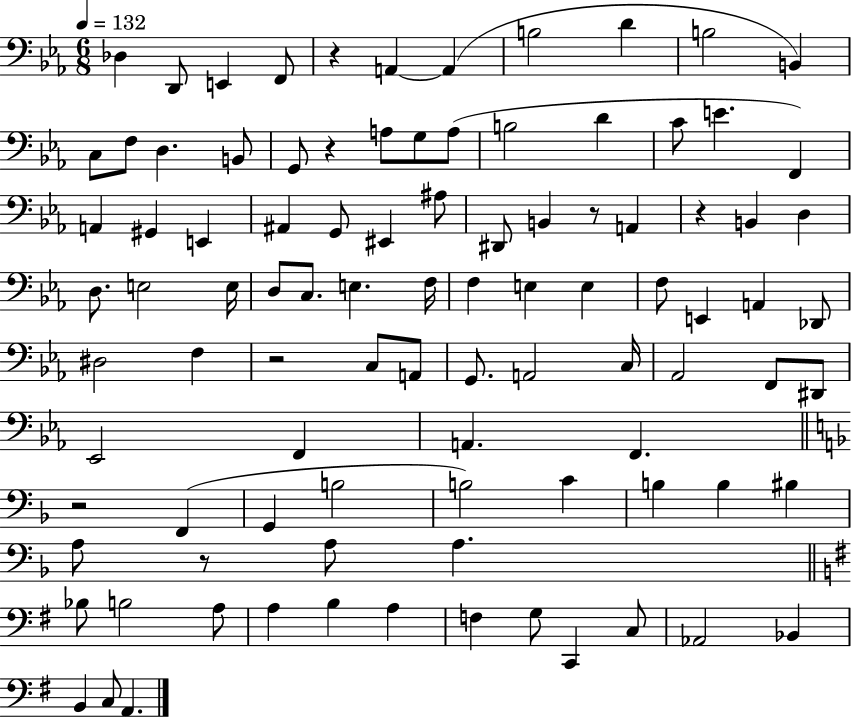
Db3/q D2/e E2/q F2/e R/q A2/q A2/q B3/h D4/q B3/h B2/q C3/e F3/e D3/q. B2/e G2/e R/q A3/e G3/e A3/e B3/h D4/q C4/e E4/q. F2/q A2/q G#2/q E2/q A#2/q G2/e E#2/q A#3/e D#2/e B2/q R/e A2/q R/q B2/q D3/q D3/e. E3/h E3/s D3/e C3/e. E3/q. F3/s F3/q E3/q E3/q F3/e E2/q A2/q Db2/e D#3/h F3/q R/h C3/e A2/e G2/e. A2/h C3/s Ab2/h F2/e D#2/e Eb2/h F2/q A2/q. F2/q. R/h F2/q G2/q B3/h B3/h C4/q B3/q B3/q B#3/q A3/e R/e A3/e A3/q. Bb3/e B3/h A3/e A3/q B3/q A3/q F3/q G3/e C2/q C3/e Ab2/h Bb2/q B2/q C3/e A2/q.